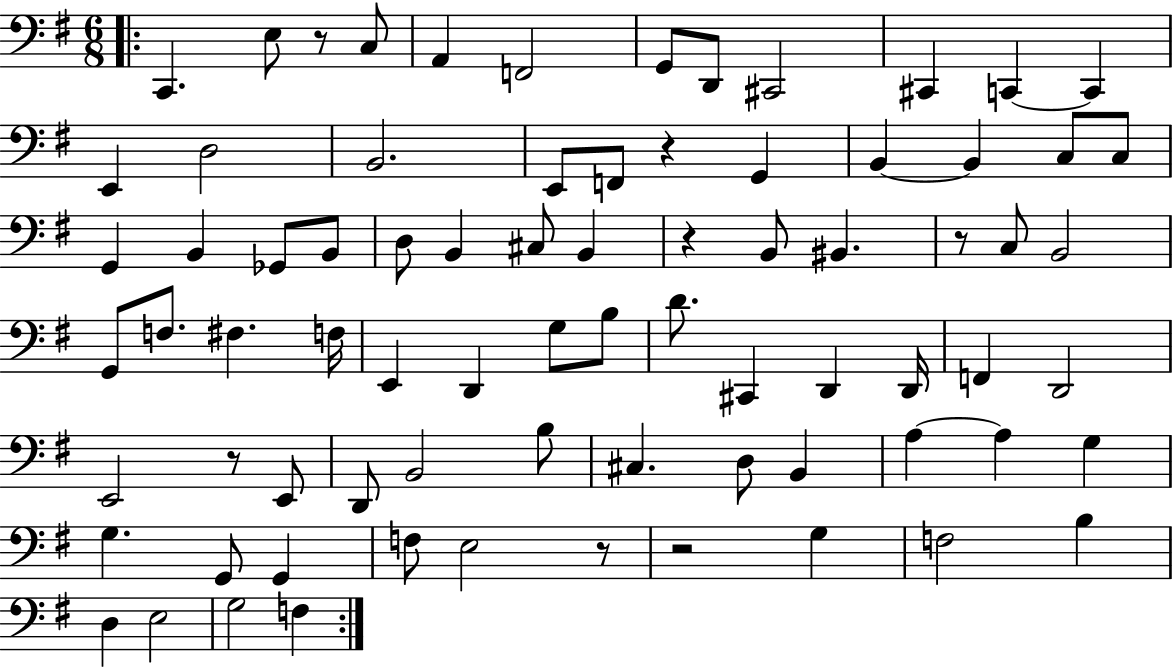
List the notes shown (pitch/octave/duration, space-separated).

C2/q. E3/e R/e C3/e A2/q F2/h G2/e D2/e C#2/h C#2/q C2/q C2/q E2/q D3/h B2/h. E2/e F2/e R/q G2/q B2/q B2/q C3/e C3/e G2/q B2/q Gb2/e B2/e D3/e B2/q C#3/e B2/q R/q B2/e B#2/q. R/e C3/e B2/h G2/e F3/e. F#3/q. F3/s E2/q D2/q G3/e B3/e D4/e. C#2/q D2/q D2/s F2/q D2/h E2/h R/e E2/e D2/e B2/h B3/e C#3/q. D3/e B2/q A3/q A3/q G3/q G3/q. G2/e G2/q F3/e E3/h R/e R/h G3/q F3/h B3/q D3/q E3/h G3/h F3/q